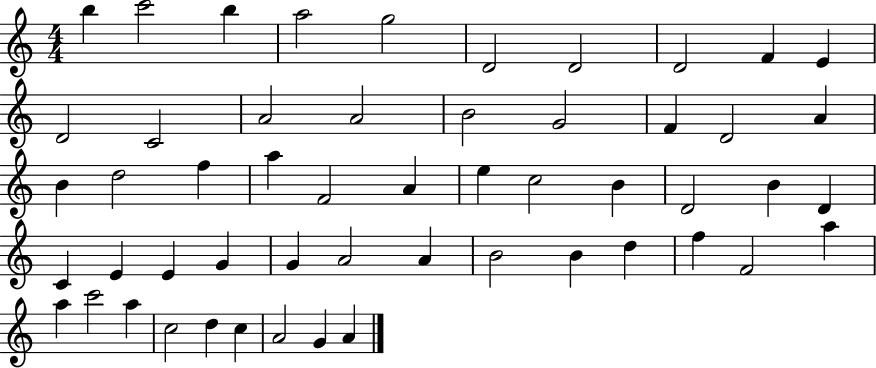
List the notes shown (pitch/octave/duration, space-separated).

B5/q C6/h B5/q A5/h G5/h D4/h D4/h D4/h F4/q E4/q D4/h C4/h A4/h A4/h B4/h G4/h F4/q D4/h A4/q B4/q D5/h F5/q A5/q F4/h A4/q E5/q C5/h B4/q D4/h B4/q D4/q C4/q E4/q E4/q G4/q G4/q A4/h A4/q B4/h B4/q D5/q F5/q F4/h A5/q A5/q C6/h A5/q C5/h D5/q C5/q A4/h G4/q A4/q